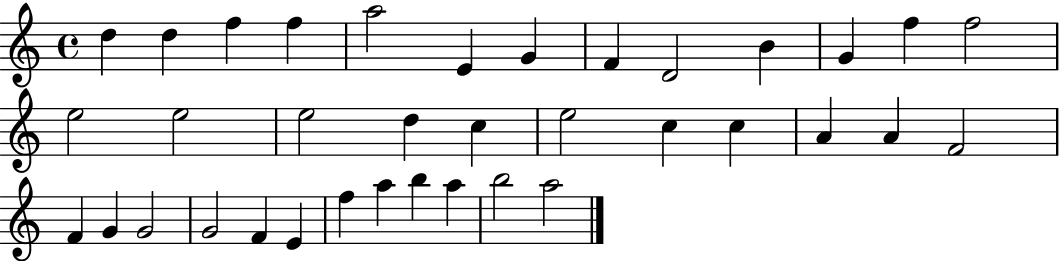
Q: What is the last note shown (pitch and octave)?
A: A5